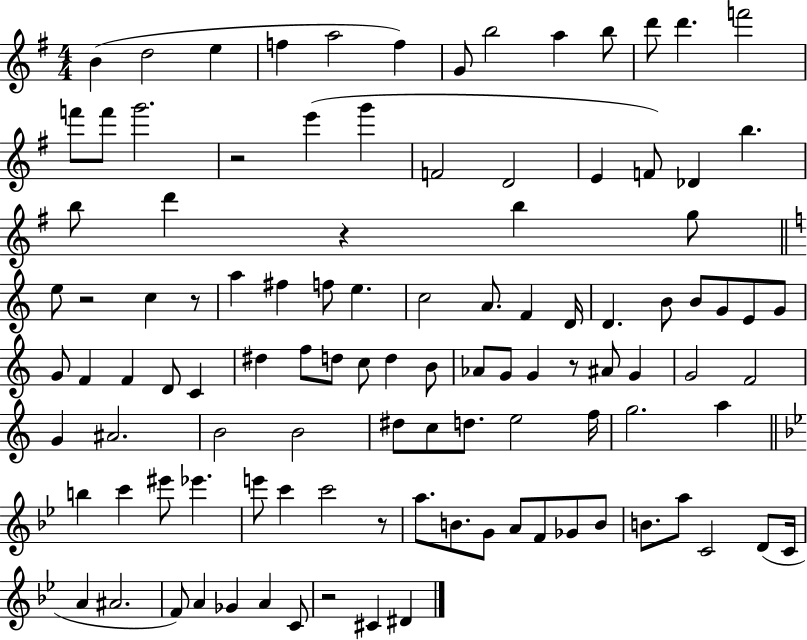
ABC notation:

X:1
T:
M:4/4
L:1/8
K:G
(B2 d4 e2 | =f2 a4 =f2) | G b4 a2 b | d' d'3 =f'4 |
=f' =f' g'6 | z4 (e'2 g'2 | =F4 D4 | E2 =F) _D2 b3 |
b d'2 z2 b2 g ||
K:C
e z4 c2 z | a2 ^f2 =f e3 | c4 A3/2 F2 D/2 | D3 B B G E G |
G F2 F2 D C2 | ^d2 f =d c =d2 B | _A G G2 z ^A G2 | G4 F4 |
G2 ^A6 | B4 B4 | ^d c =d3/2 e4 f/2 | g6 a2 ||
K:Bb
=b2 c'2 ^e' _e'3 | =e' c'2 c'4 z | a3/2 =B3/2 G A F _G =B | =B3/2 a C4 (D C/2 |
A2 ^A6 | F) A2 _G2 A2 C | z4 ^C2 ^D2 |]